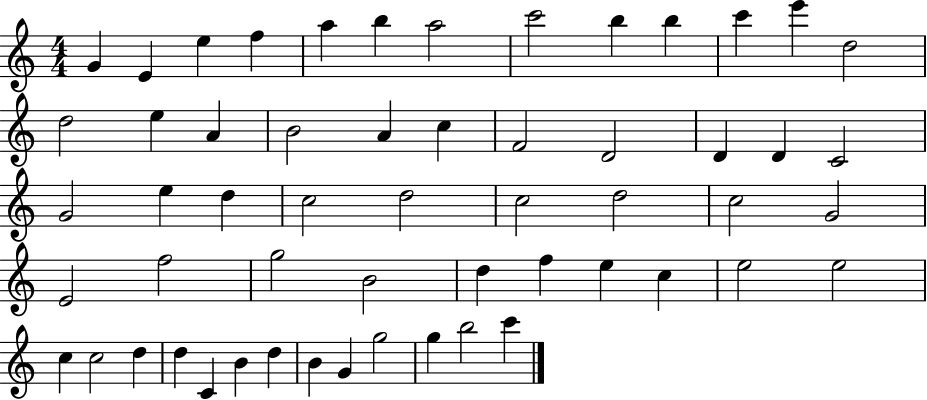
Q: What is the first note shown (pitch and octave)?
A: G4